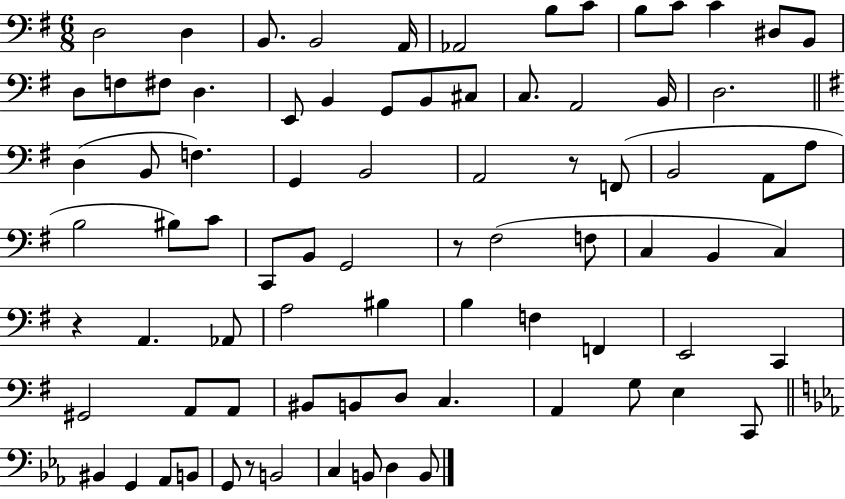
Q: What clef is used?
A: bass